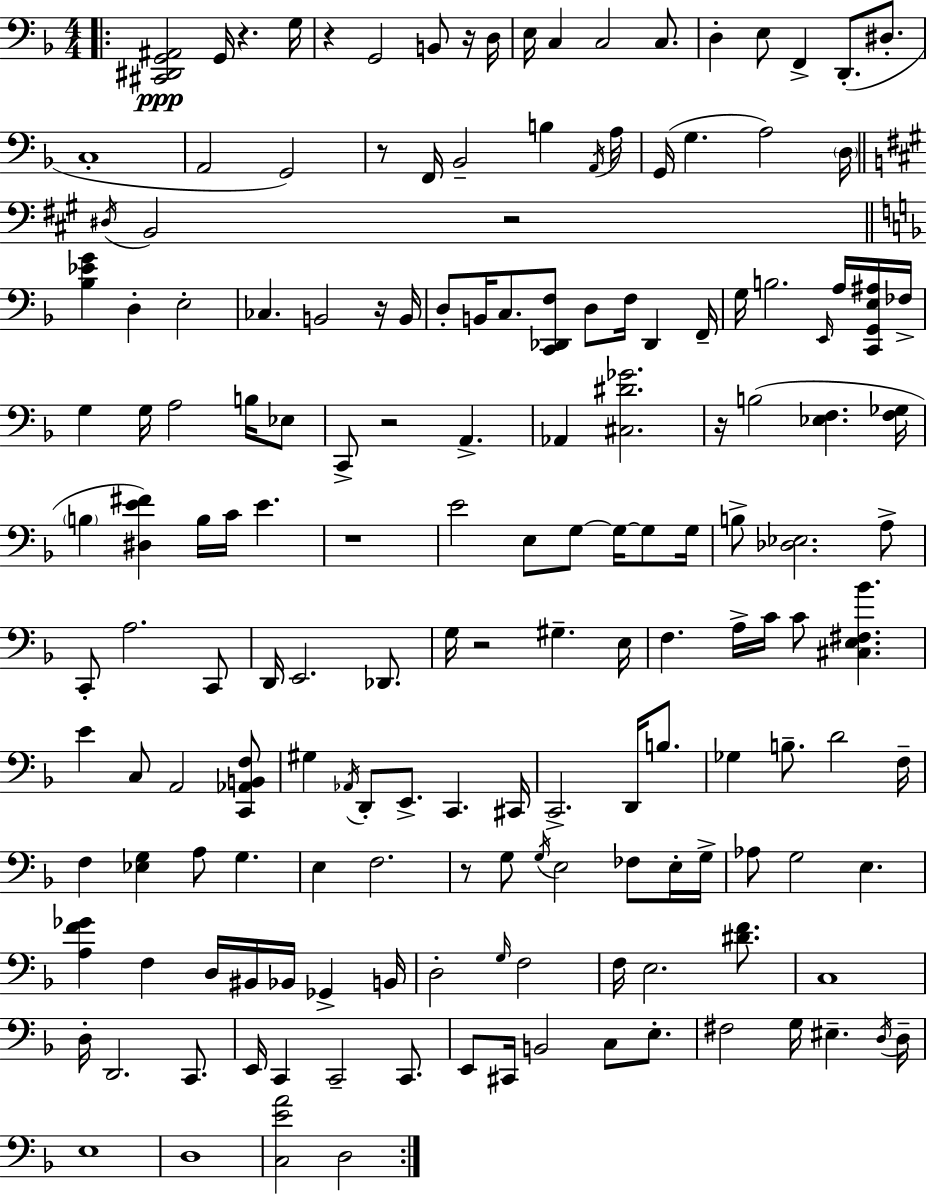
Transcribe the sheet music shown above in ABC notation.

X:1
T:
M:4/4
L:1/8
K:Dm clef=bass
|: !ppp![^C,,^D,,G,,^A,,]4 G,,/2 z3 G,/2 | z2 G,,4 =B,, z/2 D,/2 | E,/2 C,2 C,4 C,3/2 | .D,2 E, !accent!F,,2 (.D,,3/2 .^D,3/2 |
.C,8 | A,,4 G,,4) | z F,,/2 !tenuto!B,,4 =B,2 {/A,,/2} A,/2 | (G,,/2 G,3 A,4) D,/2 ||
K:A clef=bass
{/^D,/2} B,,4 z4 ||
K:F clef=bass
[B,_EG]2 .D,2 .=E,4 | _C,3 =B,,4 z/2 =B,,/2 | .D, =B,,/2 C,3/2 [C,,_D,,F,] =D, F,/2 _D,,2 !tenuto!F,,/2 | G,/2 =B,6 {E,,/2} A,/2 [C,,G,,E,^A,]/2 !accent!_F,/2 |
G,2 G,/2 A,4 =B,/2 _E, | !accent!C,, z4 !accent!A,,3 | _A,,2 [^C,^D_G]6 | z/2 (=B,4 [_E,F,]3 [F,_G,]/2 |
=B,2 [^D,E^F]2) =B,/2 C/2 E3 | z8 | E4 E, G,- G,/2- G, G,/2 | !accent!=B, [_D,_E,]6 !accent!A, |
.C,, A,6 C,, | D,,/2 E,,6 _D,,3/2 | G,/2 z4 !tenuto!^G,3 E,/2 | F,3 !accent!A,/2 C/2 C [^C,E,^F,B]3 |
E2 C, A,,4 [C,,_A,,=B,,F,] | ^G,2 {/_A,,/2} .D,, !accent!E,,3/2 C,,3 ^C,,/2 | !accent!C,,6 D,,/2 =B,3/2 | _G,2 !tenuto!=B,3/2 D4 !tenuto!F,/2 |
F,2 [_E,G,]2 A, G,3 | E,2 F,6 | z G, {/G,/2} E,4 _F, .E,/2 !accent!G,/2 | _A, G,4 E,3 |
[A,F_G]2 F,2 D,/2 ^B,,/2 _B,,/2 !accent!_G,,2 =B,,/2 | .D,4 {G,/2} F,4 | F,/2 E,6 [^DF]3/2 | C,8 |
.D,/2 D,,6 C,,3/2 | E,,/2 C,,2 !tenuto!C,,4 C,,3/2 | E,, ^C,,/2 =B,,4 =C, .E,3/2 | ^F,4 G,/2 !tenuto!^E,3 {/D,/2} !tenuto!D,/2 |
E,8 | D,8 | [C,EA]4 D,4 :|